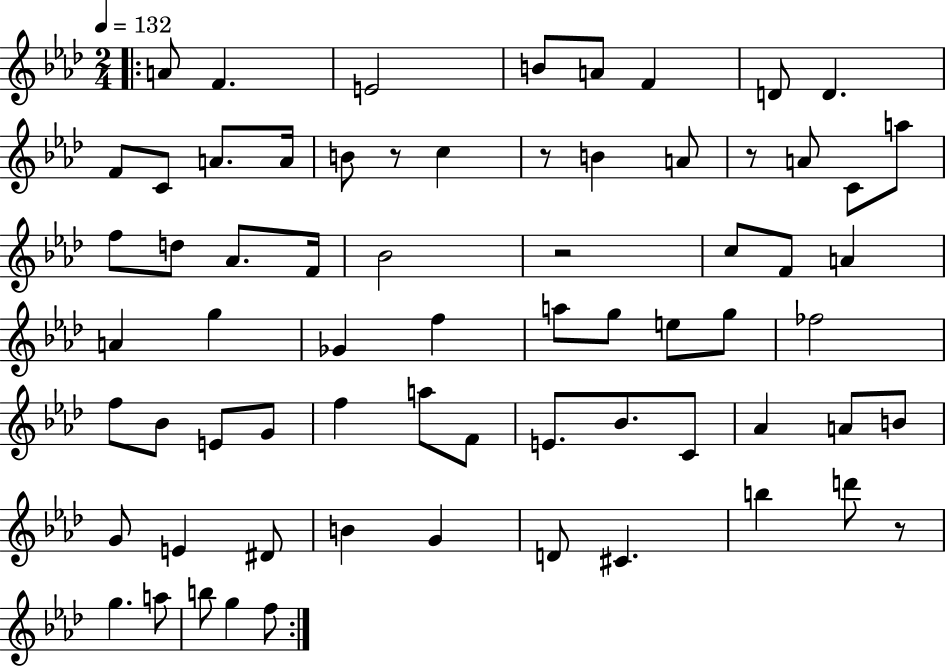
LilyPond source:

{
  \clef treble
  \numericTimeSignature
  \time 2/4
  \key aes \major
  \tempo 4 = 132
  \repeat volta 2 { \bar ".|:" a'8 f'4. | e'2 | b'8 a'8 f'4 | d'8 d'4. | \break f'8 c'8 a'8. a'16 | b'8 r8 c''4 | r8 b'4 a'8 | r8 a'8 c'8 a''8 | \break f''8 d''8 aes'8. f'16 | bes'2 | r2 | c''8 f'8 a'4 | \break a'4 g''4 | ges'4 f''4 | a''8 g''8 e''8 g''8 | fes''2 | \break f''8 bes'8 e'8 g'8 | f''4 a''8 f'8 | e'8. bes'8. c'8 | aes'4 a'8 b'8 | \break g'8 e'4 dis'8 | b'4 g'4 | d'8 cis'4. | b''4 d'''8 r8 | \break g''4. a''8 | b''8 g''4 f''8 | }
}